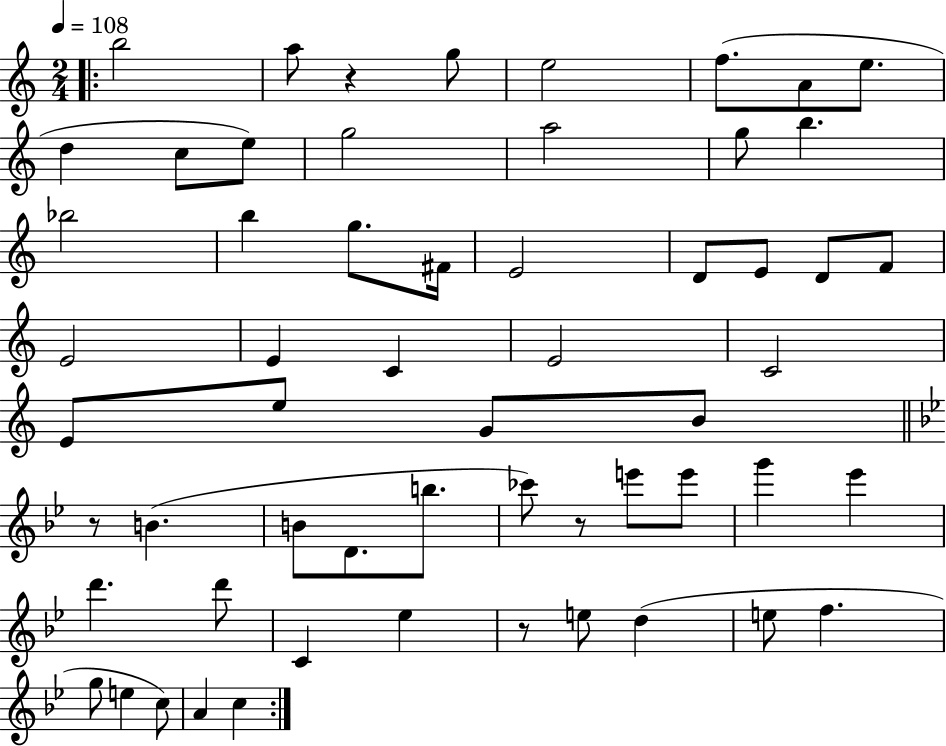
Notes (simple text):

B5/h A5/e R/q G5/e E5/h F5/e. A4/e E5/e. D5/q C5/e E5/e G5/h A5/h G5/e B5/q. Bb5/h B5/q G5/e. F#4/s E4/h D4/e E4/e D4/e F4/e E4/h E4/q C4/q E4/h C4/h E4/e E5/e G4/e B4/e R/e B4/q. B4/e D4/e. B5/e. Cb6/e R/e E6/e E6/e G6/q Eb6/q D6/q. D6/e C4/q Eb5/q R/e E5/e D5/q E5/e F5/q. G5/e E5/q C5/e A4/q C5/q